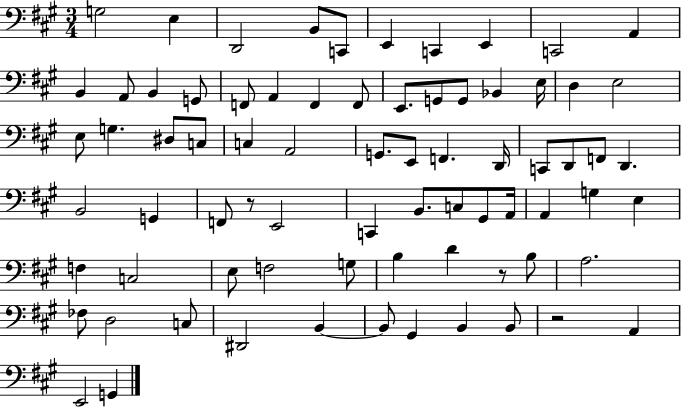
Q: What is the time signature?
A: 3/4